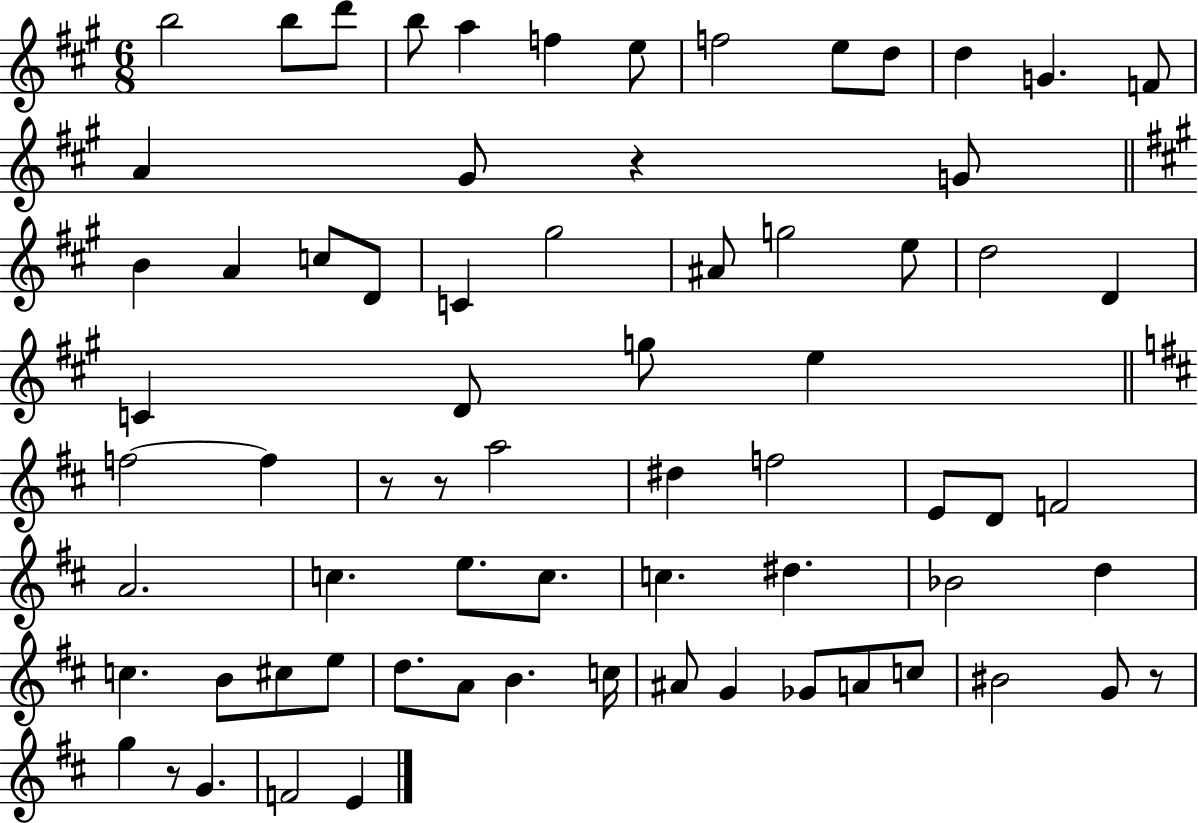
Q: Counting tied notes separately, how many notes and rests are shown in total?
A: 71